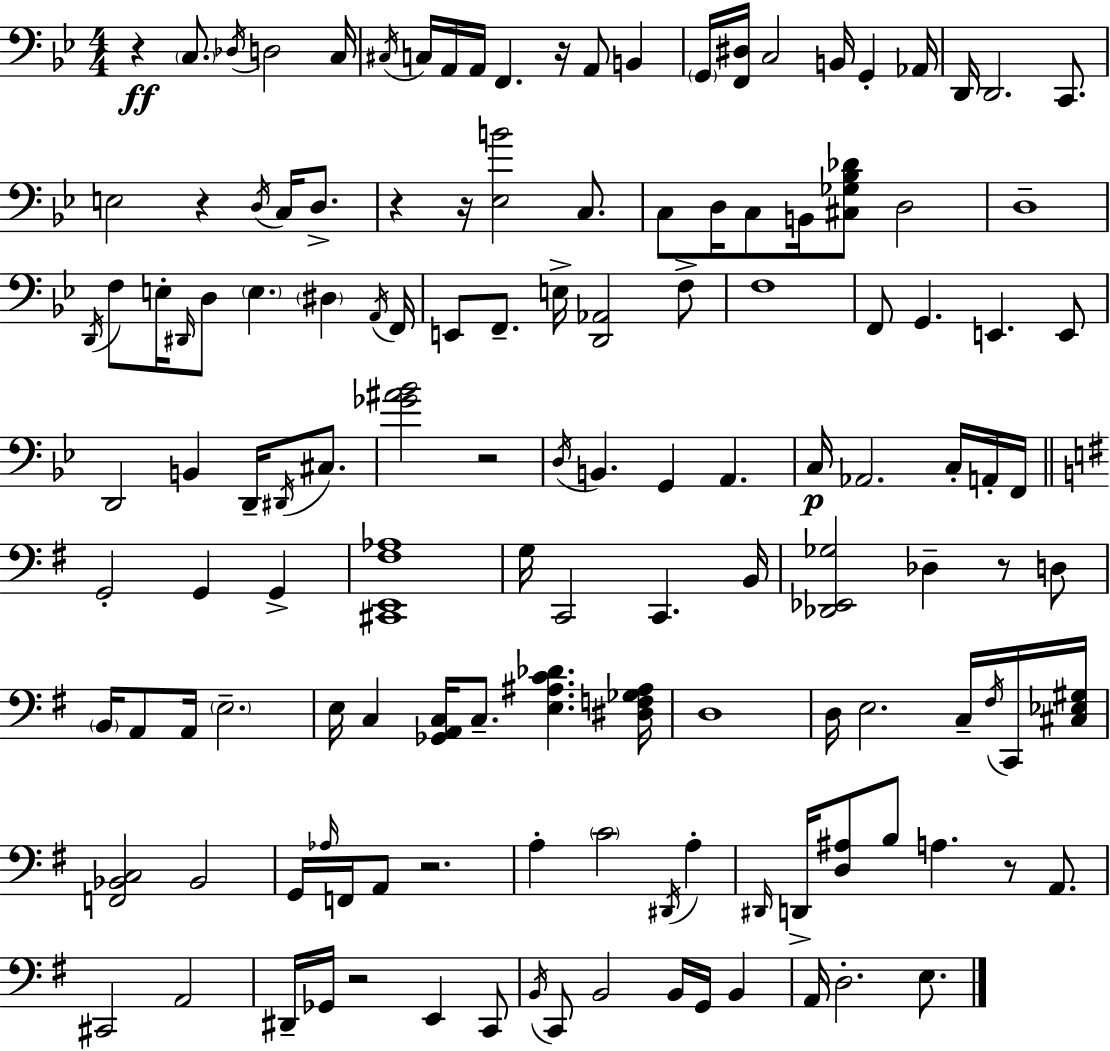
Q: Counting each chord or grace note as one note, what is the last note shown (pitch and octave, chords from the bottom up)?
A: E3